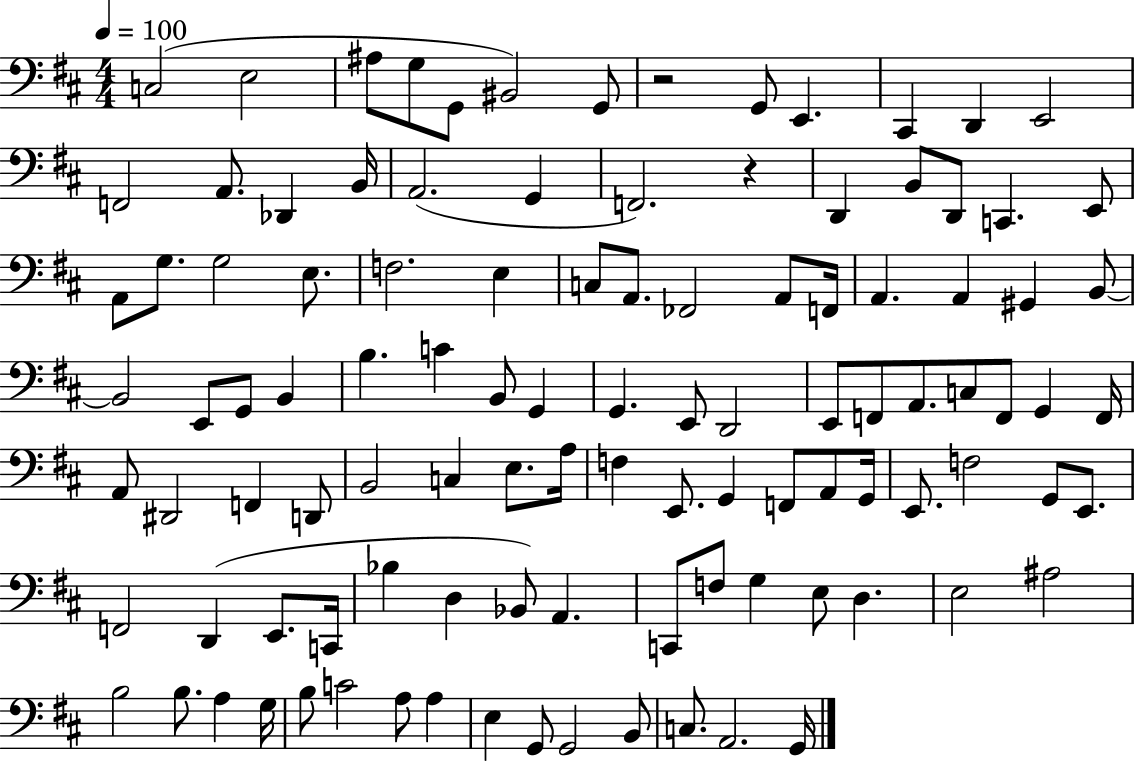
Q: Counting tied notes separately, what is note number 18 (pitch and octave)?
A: G2